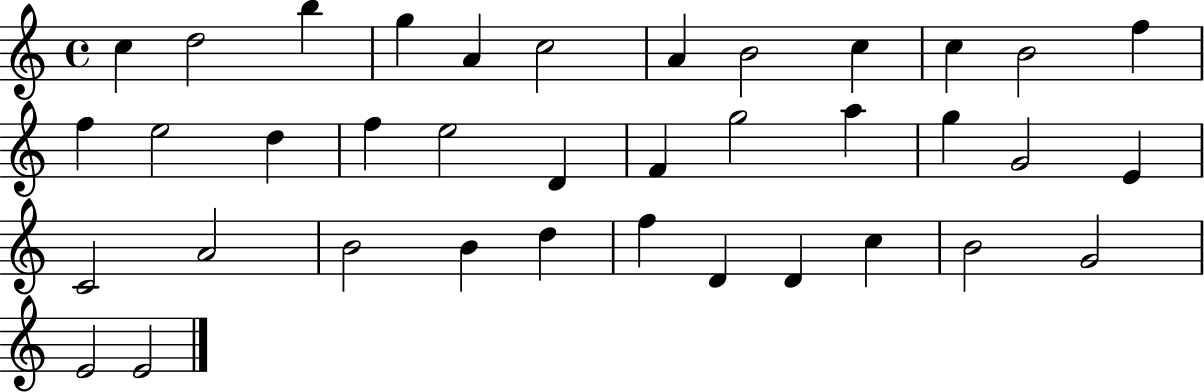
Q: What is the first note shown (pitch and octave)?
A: C5